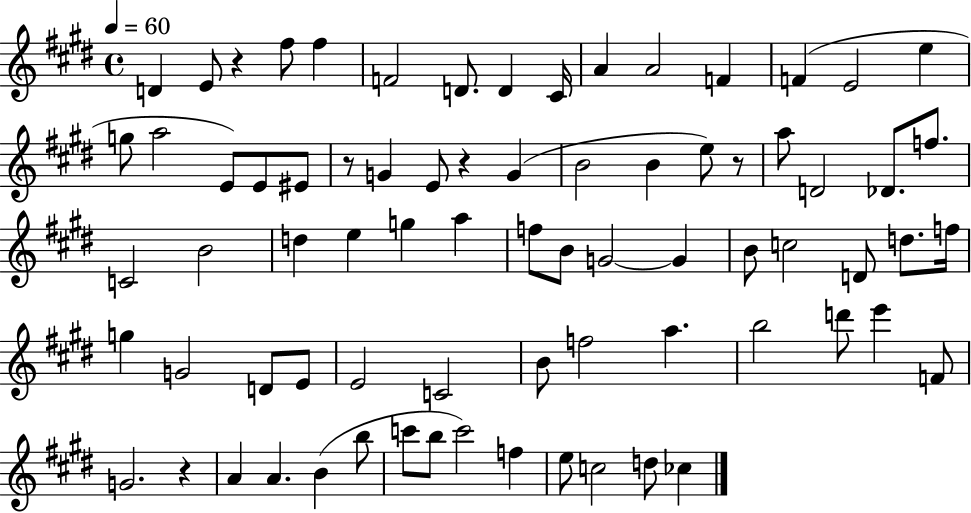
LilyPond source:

{
  \clef treble
  \time 4/4
  \defaultTimeSignature
  \key e \major
  \tempo 4 = 60
  d'4 e'8 r4 fis''8 fis''4 | f'2 d'8. d'4 cis'16 | a'4 a'2 f'4 | f'4( e'2 e''4 | \break g''8 a''2 e'8) e'8 eis'8 | r8 g'4 e'8 r4 g'4( | b'2 b'4 e''8) r8 | a''8 d'2 des'8. f''8. | \break c'2 b'2 | d''4 e''4 g''4 a''4 | f''8 b'8 g'2~ g'4 | b'8 c''2 d'8 d''8. f''16 | \break g''4 g'2 d'8 e'8 | e'2 c'2 | b'8 f''2 a''4. | b''2 d'''8 e'''4 f'8 | \break g'2. r4 | a'4 a'4. b'4( b''8 | c'''8 b''8 c'''2) f''4 | e''8 c''2 d''8 ces''4 | \break \bar "|."
}